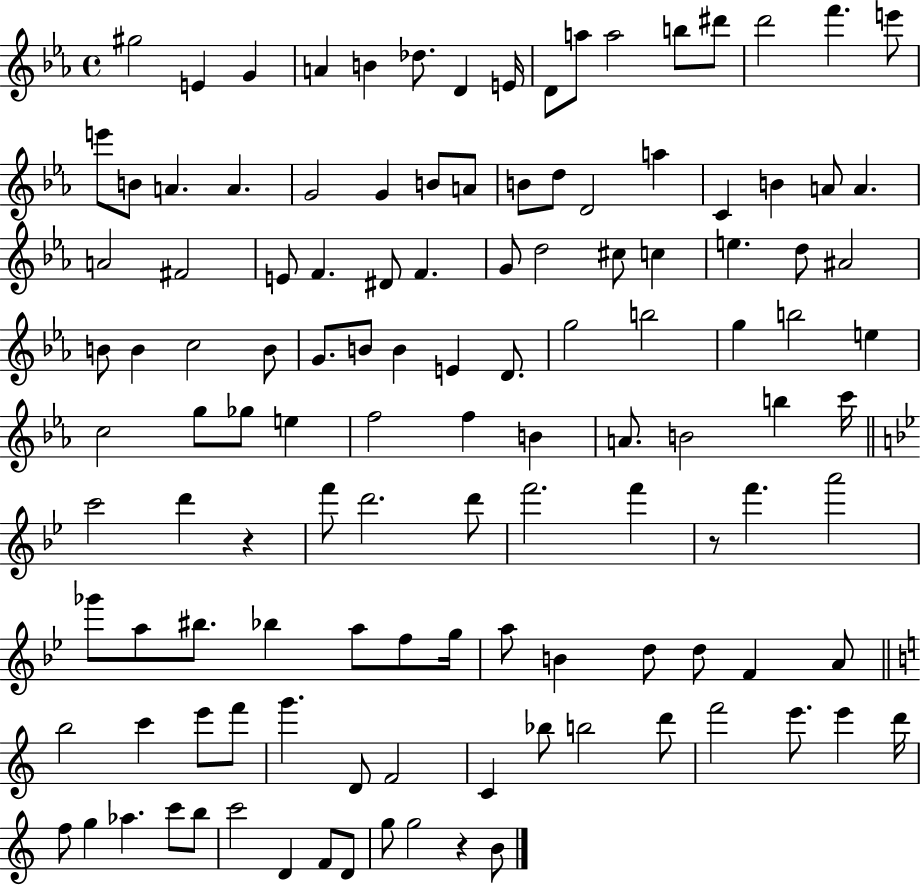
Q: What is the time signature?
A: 4/4